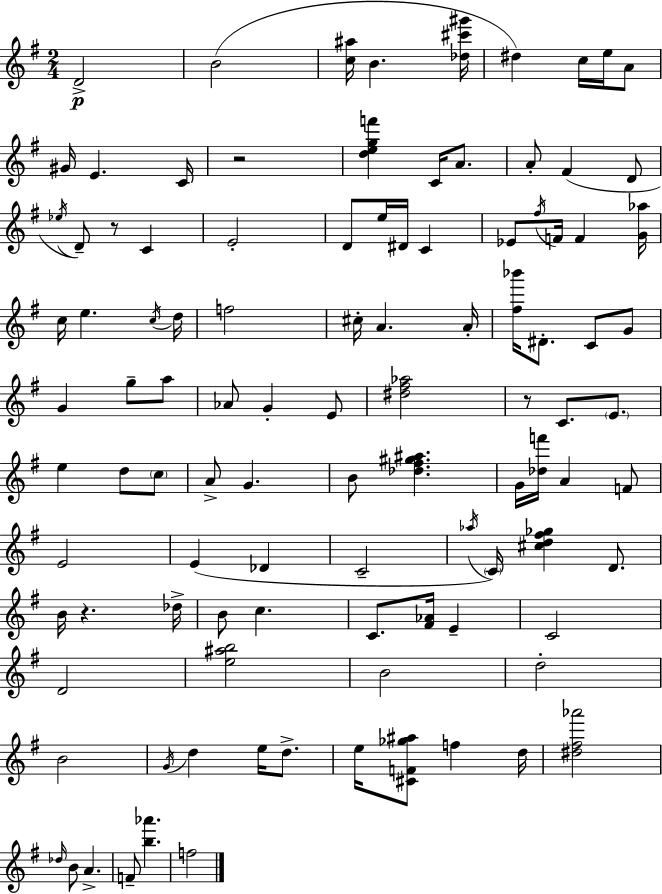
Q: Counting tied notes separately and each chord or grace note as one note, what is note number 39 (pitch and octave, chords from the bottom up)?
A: A4